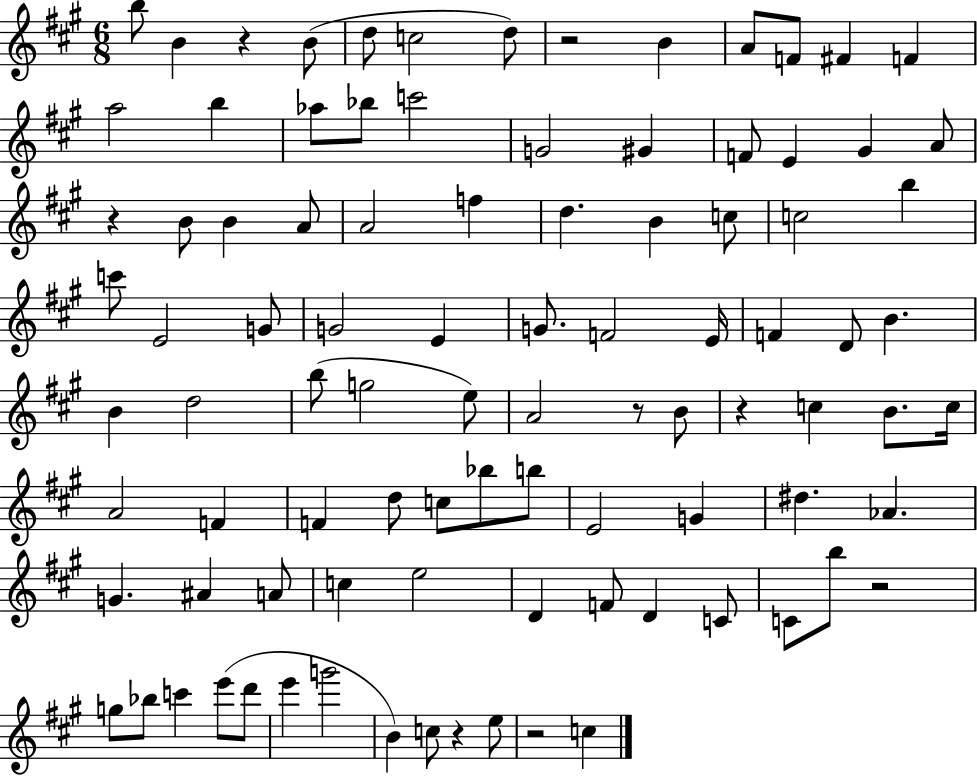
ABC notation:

X:1
T:
M:6/8
L:1/8
K:A
b B2 z2 (B | d =c4 d) | z4 B2 | A =F ^F2 =F2 |
a4 b2 | _a _b =c'4 | =G4 ^G2 | =F E2 G2 A |
z2 B B2 A | A4 =f2 | d3 B2 =c | =c4 b2 |
=c' E4 =G | =G4 E2 | =G3/2 =F4 E/2 | =F2 D B3 |
B2 d4 | (b =g4 e) | A4 z B | z2 =c2 B3/2 =c/2 |
A4 =F2 | =F2 d =c _b =b | E4 =G2 | ^d3 _A3 |
=G3 ^A2 =A | =c2 e4 | D2 =F D2 =C | =C b z4 |
=g _b =c'2 (e' d' | e'2 =g'4 | B2) =c z2 e | z4 =c2 |]